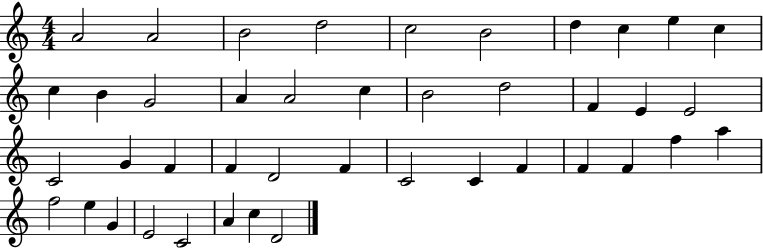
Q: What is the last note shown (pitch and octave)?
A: D4